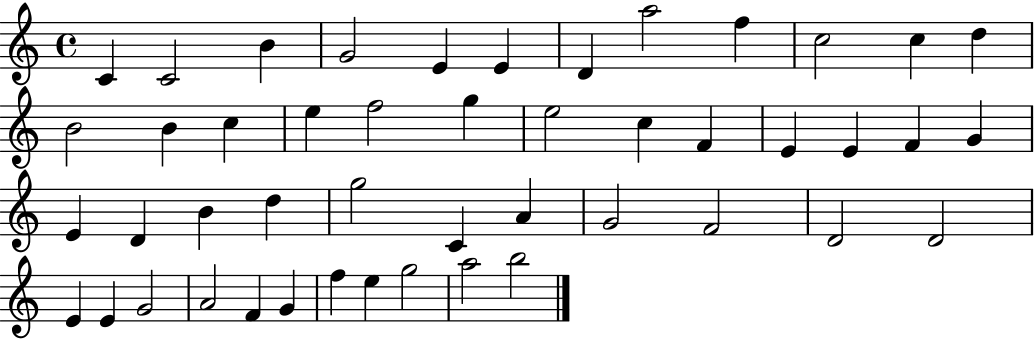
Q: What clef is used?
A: treble